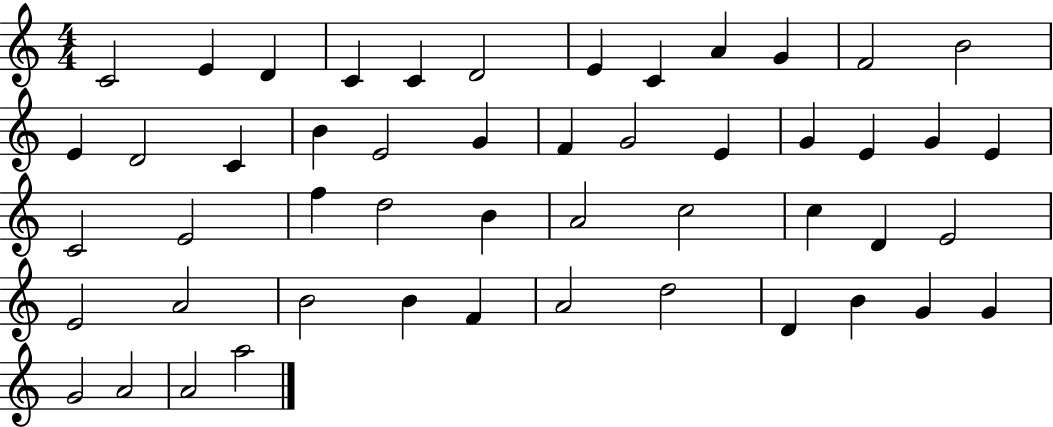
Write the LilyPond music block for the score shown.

{
  \clef treble
  \numericTimeSignature
  \time 4/4
  \key c \major
  c'2 e'4 d'4 | c'4 c'4 d'2 | e'4 c'4 a'4 g'4 | f'2 b'2 | \break e'4 d'2 c'4 | b'4 e'2 g'4 | f'4 g'2 e'4 | g'4 e'4 g'4 e'4 | \break c'2 e'2 | f''4 d''2 b'4 | a'2 c''2 | c''4 d'4 e'2 | \break e'2 a'2 | b'2 b'4 f'4 | a'2 d''2 | d'4 b'4 g'4 g'4 | \break g'2 a'2 | a'2 a''2 | \bar "|."
}